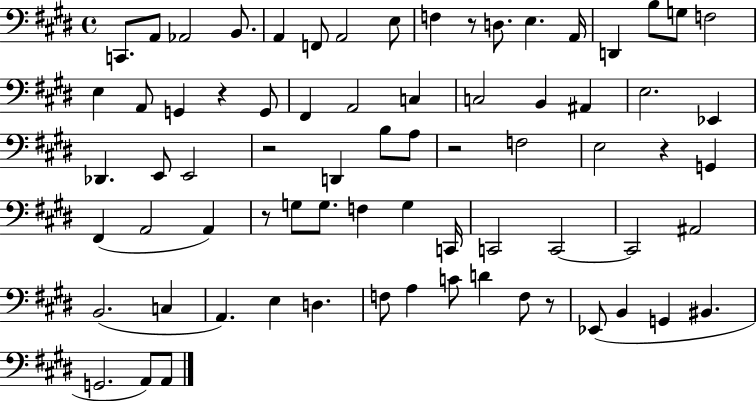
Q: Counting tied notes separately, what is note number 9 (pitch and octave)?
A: F3